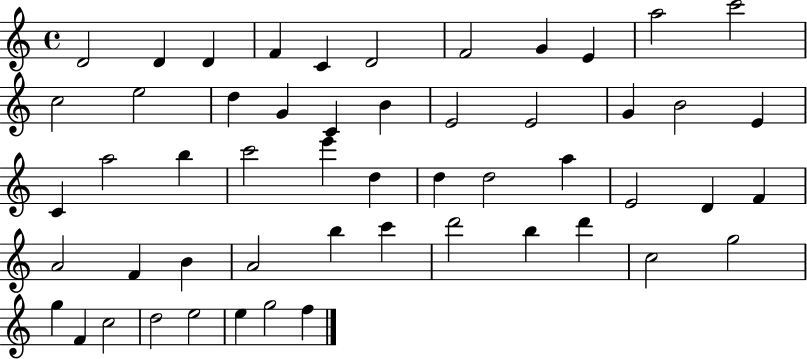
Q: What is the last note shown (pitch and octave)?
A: F5